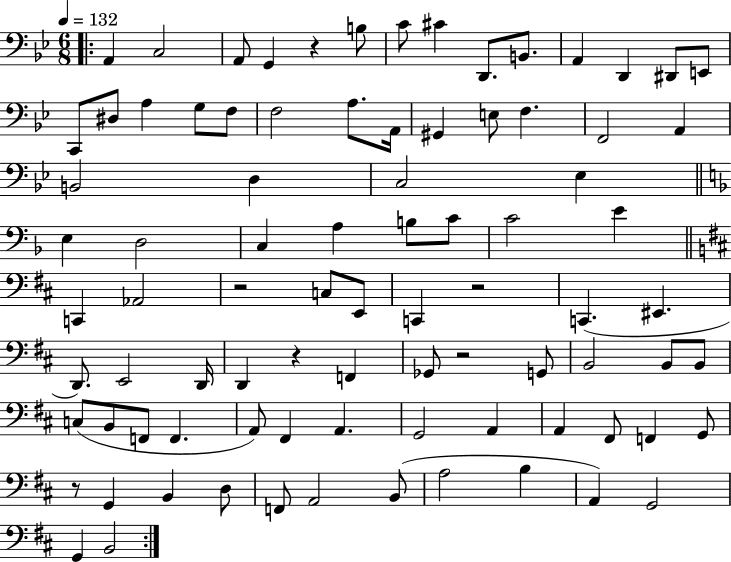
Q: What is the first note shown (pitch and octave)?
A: A2